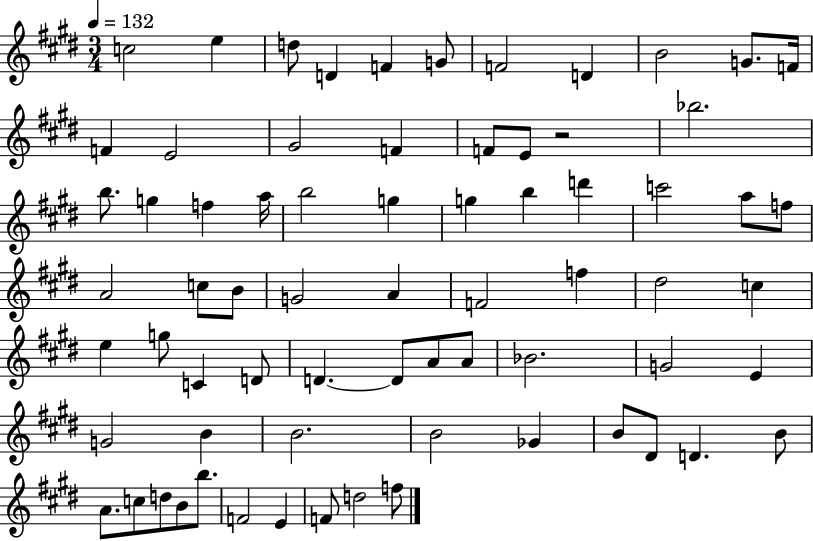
{
  \clef treble
  \numericTimeSignature
  \time 3/4
  \key e \major
  \tempo 4 = 132
  c''2 e''4 | d''8 d'4 f'4 g'8 | f'2 d'4 | b'2 g'8. f'16 | \break f'4 e'2 | gis'2 f'4 | f'8 e'8 r2 | bes''2. | \break b''8. g''4 f''4 a''16 | b''2 g''4 | g''4 b''4 d'''4 | c'''2 a''8 f''8 | \break a'2 c''8 b'8 | g'2 a'4 | f'2 f''4 | dis''2 c''4 | \break e''4 g''8 c'4 d'8 | d'4.~ d'8 a'8 a'8 | bes'2. | g'2 e'4 | \break g'2 b'4 | b'2. | b'2 ges'4 | b'8 dis'8 d'4. b'8 | \break a'8. c''8 d''8 b'8 b''8. | f'2 e'4 | f'8 d''2 f''8 | \bar "|."
}